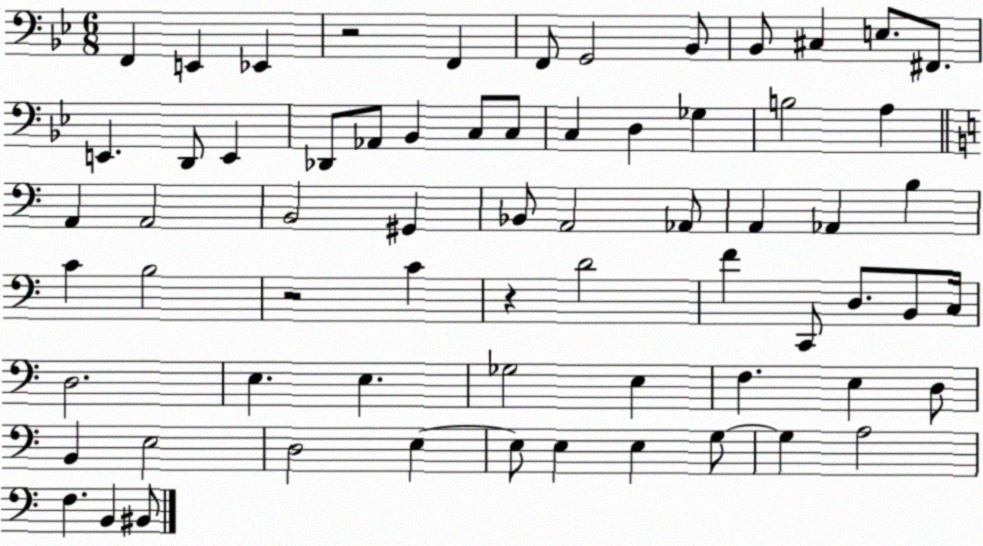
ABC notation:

X:1
T:
M:6/8
L:1/8
K:Bb clef=bass
F,,2 =E,,2 _E,,2 | z4 F,,2 | F,, G,,4 B,, | B,, ^C,2 =E,3/2 ^F,,3/2 |
=E,,3 D,, =E,,2 | _D,, _A,, B,,2 C, C, | C,2 D,2 _G,2 | =B,4 A,2 ||
K:Am clef=bass
A,,2 A,,4 | B,,4 ^G,,2 | _B,, A,,4 _A,, | A,,2 _A,,2 B,2 |
C2 B,4 | z4 C2 | z2 D4 | F2 C,, D,3/2 B,, C,/2 |
D,6 | E,3 E,3 | _G,4 E,2 | F,3 E,2 D, |
B,,2 E,4 | D,4 E,2- | E, E,2 E,2 G,- | G,2 A,4 |
F,3 B,,2 ^B,, |]